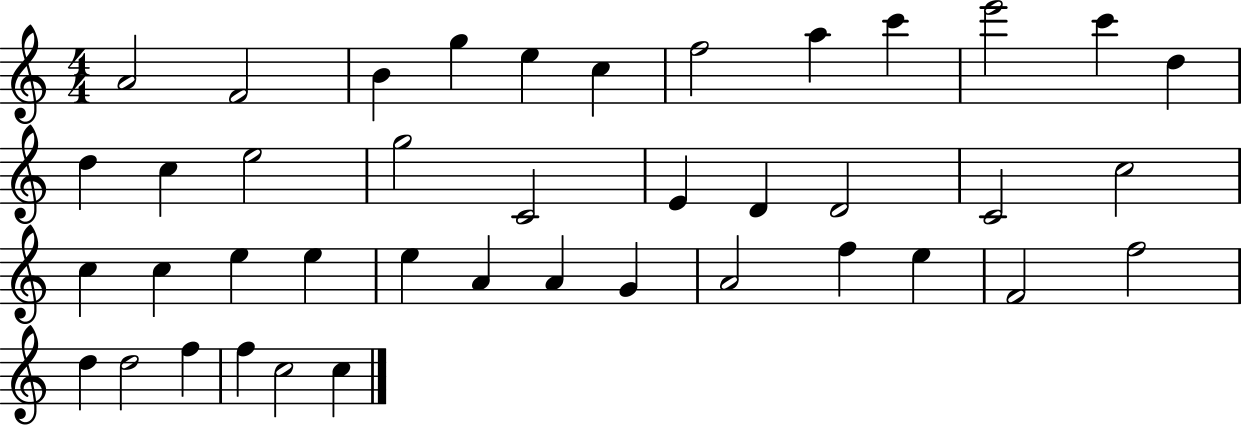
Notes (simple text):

A4/h F4/h B4/q G5/q E5/q C5/q F5/h A5/q C6/q E6/h C6/q D5/q D5/q C5/q E5/h G5/h C4/h E4/q D4/q D4/h C4/h C5/h C5/q C5/q E5/q E5/q E5/q A4/q A4/q G4/q A4/h F5/q E5/q F4/h F5/h D5/q D5/h F5/q F5/q C5/h C5/q